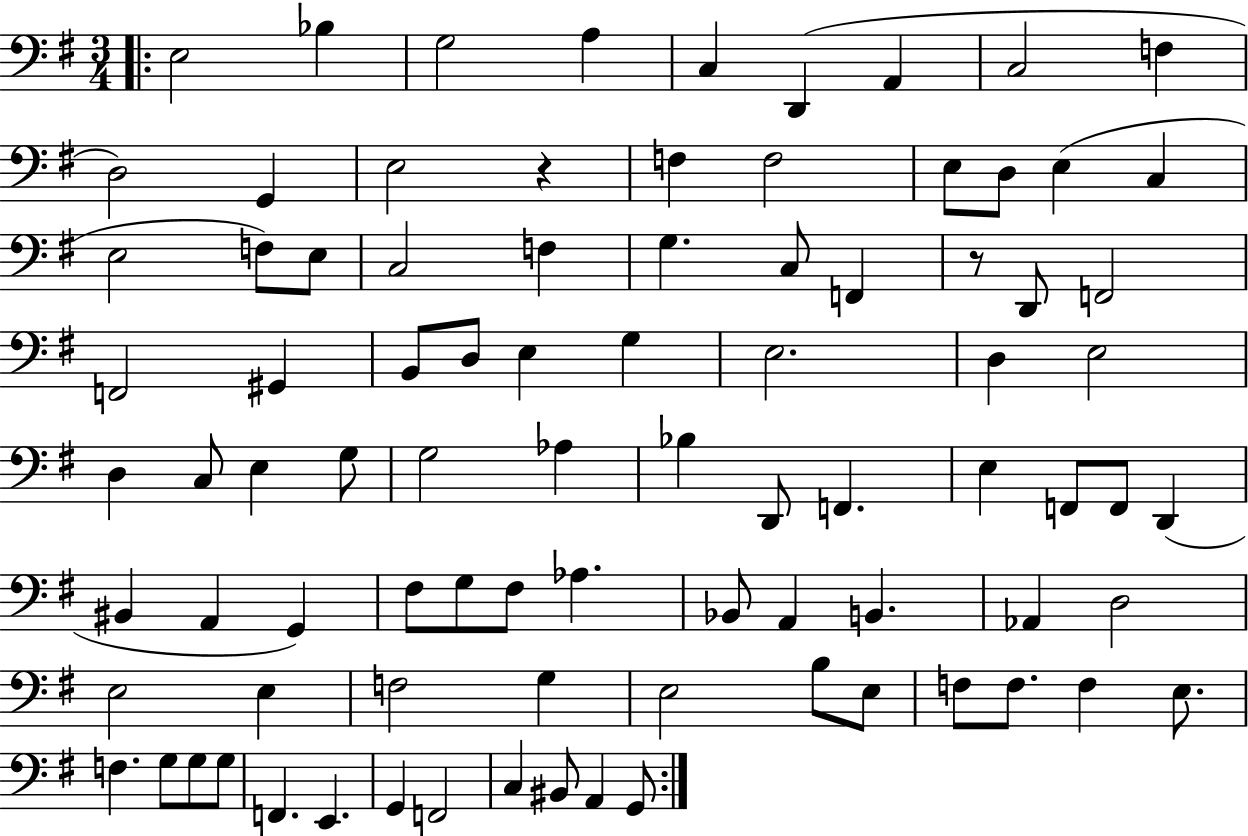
E3/h Bb3/q G3/h A3/q C3/q D2/q A2/q C3/h F3/q D3/h G2/q E3/h R/q F3/q F3/h E3/e D3/e E3/q C3/q E3/h F3/e E3/e C3/h F3/q G3/q. C3/e F2/q R/e D2/e F2/h F2/h G#2/q B2/e D3/e E3/q G3/q E3/h. D3/q E3/h D3/q C3/e E3/q G3/e G3/h Ab3/q Bb3/q D2/e F2/q. E3/q F2/e F2/e D2/q B#2/q A2/q G2/q F#3/e G3/e F#3/e Ab3/q. Bb2/e A2/q B2/q. Ab2/q D3/h E3/h E3/q F3/h G3/q E3/h B3/e E3/e F3/e F3/e. F3/q E3/e. F3/q. G3/e G3/e G3/e F2/q. E2/q. G2/q F2/h C3/q B#2/e A2/q G2/e